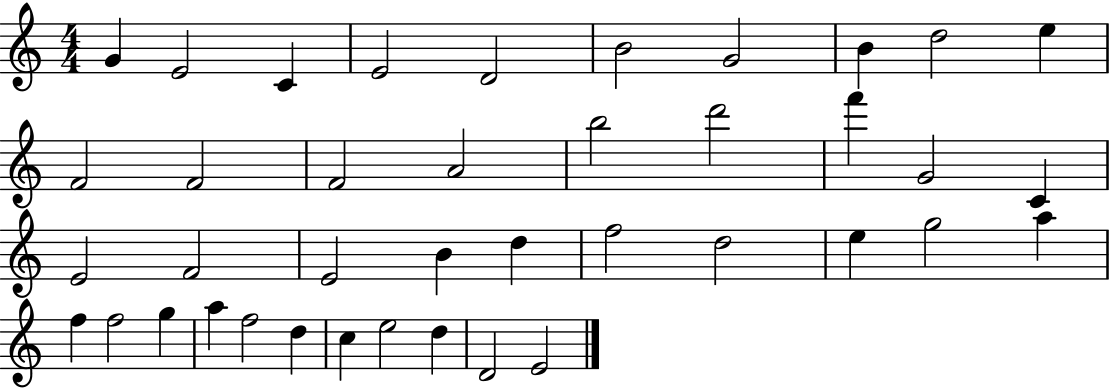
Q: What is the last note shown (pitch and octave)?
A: E4